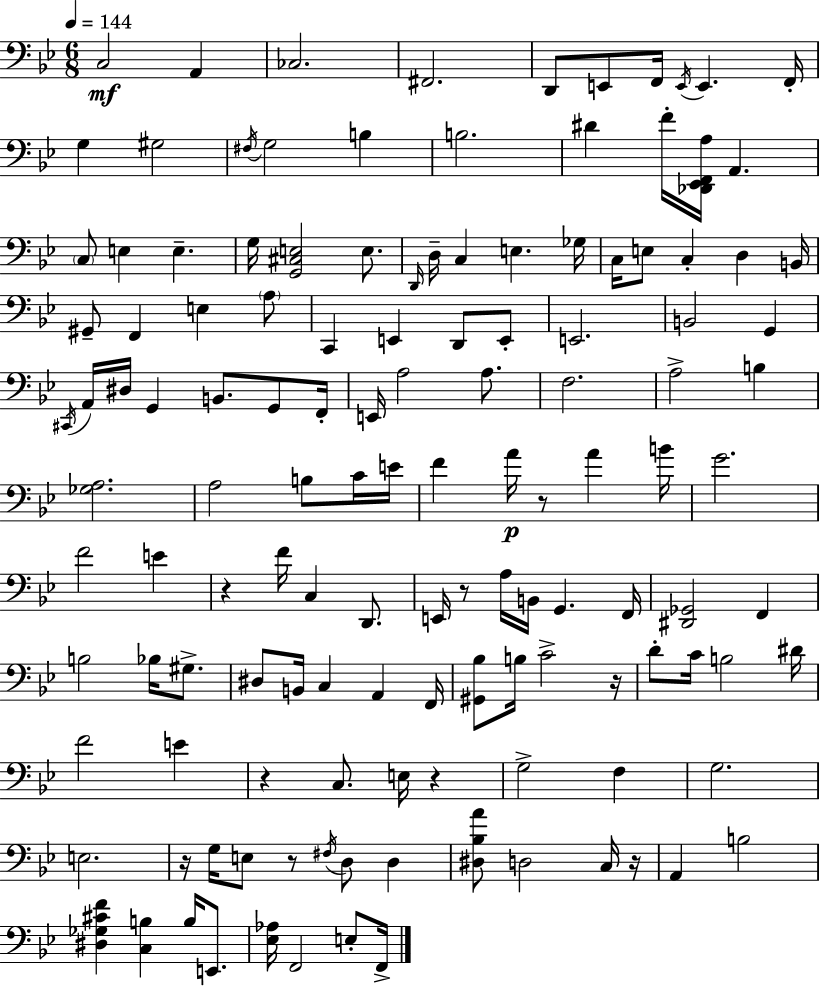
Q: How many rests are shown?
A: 9